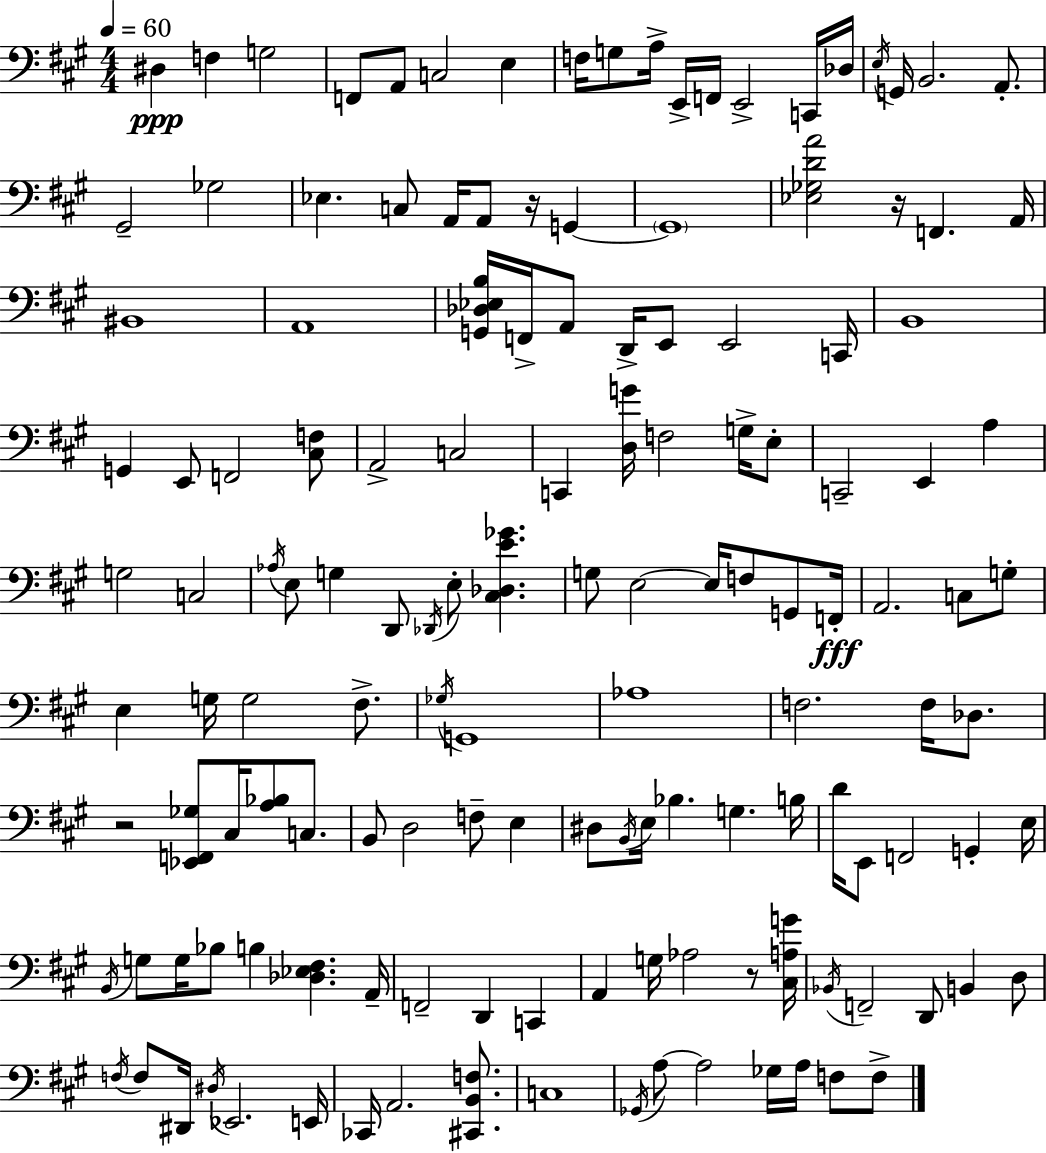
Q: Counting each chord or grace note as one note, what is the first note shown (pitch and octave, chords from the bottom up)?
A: D#3